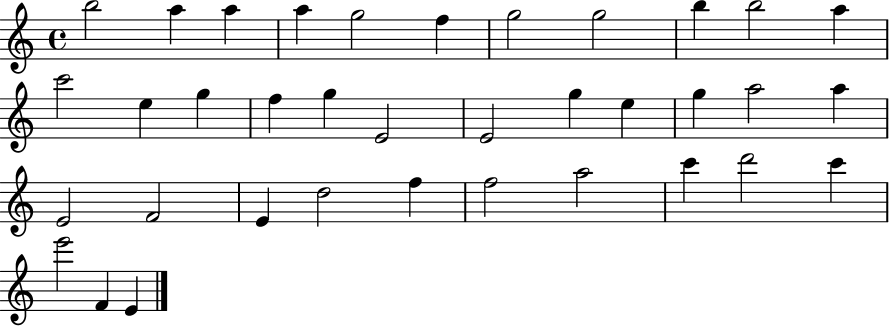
B5/h A5/q A5/q A5/q G5/h F5/q G5/h G5/h B5/q B5/h A5/q C6/h E5/q G5/q F5/q G5/q E4/h E4/h G5/q E5/q G5/q A5/h A5/q E4/h F4/h E4/q D5/h F5/q F5/h A5/h C6/q D6/h C6/q E6/h F4/q E4/q